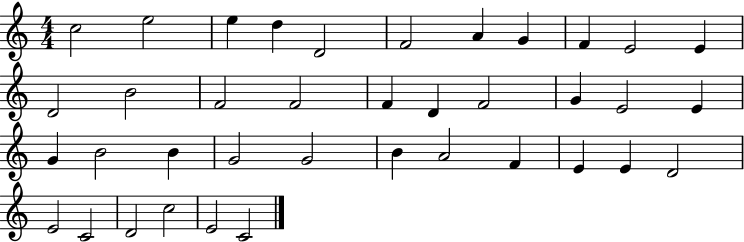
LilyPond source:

{
  \clef treble
  \numericTimeSignature
  \time 4/4
  \key c \major
  c''2 e''2 | e''4 d''4 d'2 | f'2 a'4 g'4 | f'4 e'2 e'4 | \break d'2 b'2 | f'2 f'2 | f'4 d'4 f'2 | g'4 e'2 e'4 | \break g'4 b'2 b'4 | g'2 g'2 | b'4 a'2 f'4 | e'4 e'4 d'2 | \break e'2 c'2 | d'2 c''2 | e'2 c'2 | \bar "|."
}